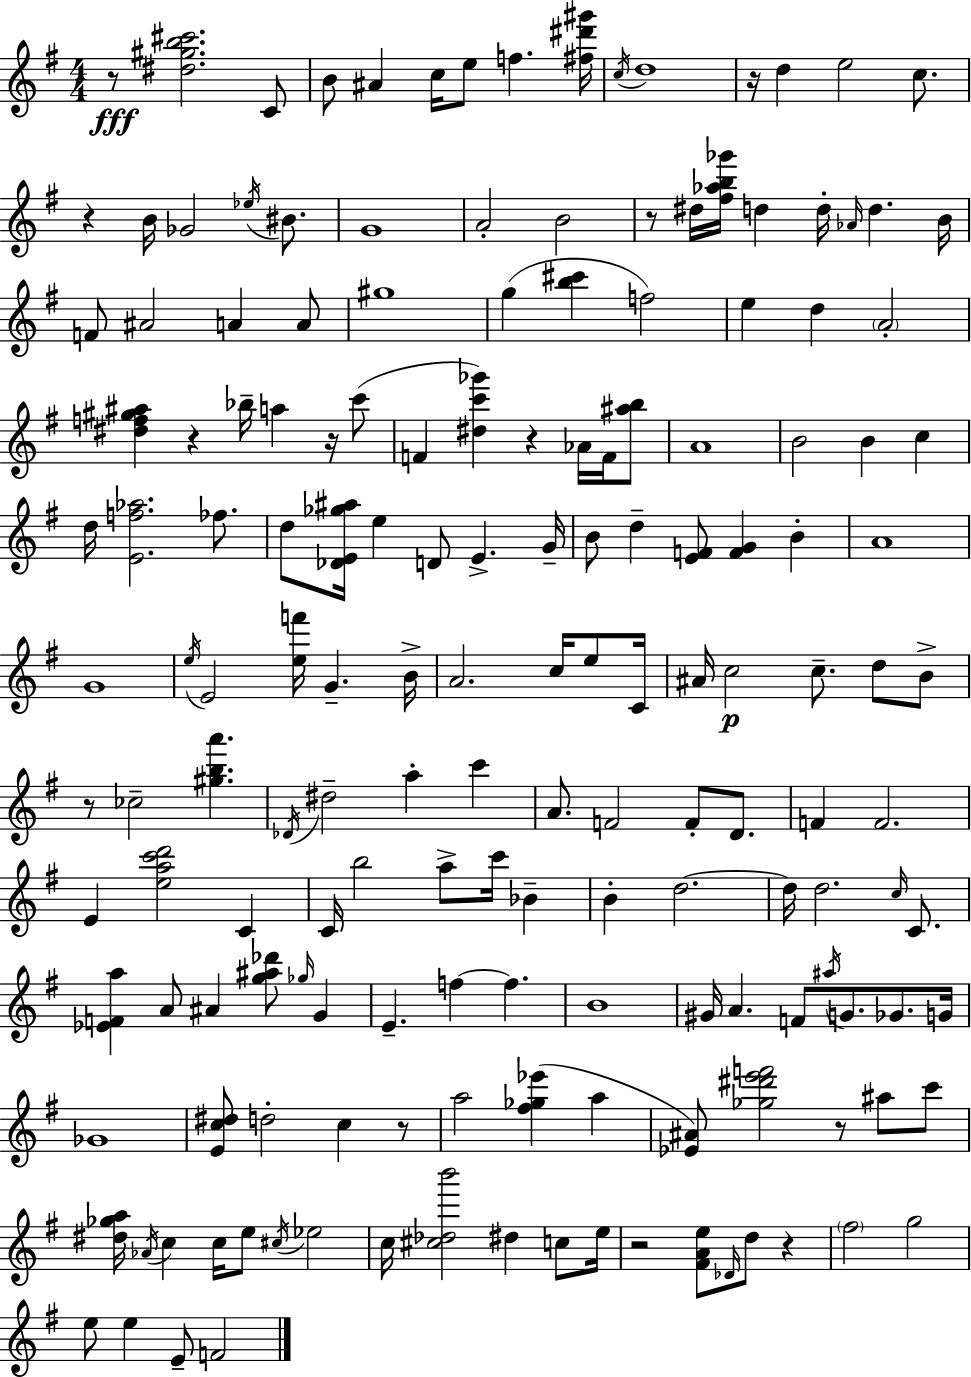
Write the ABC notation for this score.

X:1
T:
M:4/4
L:1/8
K:G
!fff!z [^d^gb^c']6 =C | B ^A2 c/2 e =f3 [^f^d'^g']/2 | {/c/2} d8 | z/2 d2 e4 c3/2 |
z2 B/2 _G4 {/_e/2} ^B3/2 | G8 | .A4 B4 | z ^d/2 [f_ab_g']/2 =d2 .=d/2 {_A/2} =d3 B/2 |
=F ^A4 =A2 =A | ^g8 | (g2 [b^c']2 =f4) | e2 d2 .A4 |
[^d=f^g^a]2 z2 !tenuto!_b/2 =a2 z/2 (c' | =F2 [^dc'_g']2) z2 _A/2 =F/2 [^ab] | A8 | B4 B2 c2 |
d/2 [E=f_a]6 _f3/2 | d [_DE_g^a]/2 e2 =D !accent!E3 !tenuto!=G/2 | B !tenuto!d2 [E=F] [=FG]2 .B2 | A8 |
G8 | {/e/2} E4 [e=f']/2 !tenuto!G3 !accent!B/2 | A6 c/2 e C/2 | ^A/2 !p!c4 !tenuto!c3/2 d !accent!B |
z !tenuto!_c4 [^gba']3 | {/_D/2} !tenuto!^d4 .a2 c'2 | A3/2 =F4 .=F D3/2 | =F2 =F6 |
E2 [eac'd']4 C2 | C/2 b4 !accent!a c'/2 !tenuto!_B2 | .B2 d6- | d/2 d6 {c/2} C3/2 |
[_E=Fa]2 A ^A2 [g^a_d'] {_g/2} =G2 | !tenuto!E3 =f2- =f3 | B8 | ^G/2 A3 =F {/^a/2} =G3/2 _G3/2 =G/2 |
_G8 | [Ec^d] .=d4 c2 z | a4 ([f_g_e']2 a2 | [_E^A]) [_g^d'=e'=f']4 z ^a c' |
[^d_ga]/2 {/_A/2} c2 c/2 e {/^c/2} _e4 | c/2 [^c_db']4 ^d2 =c e/2 | z4 [FAe] {_D/2} =d z2 | f4 g4 |
e e2 !tenuto!E =F4 |]